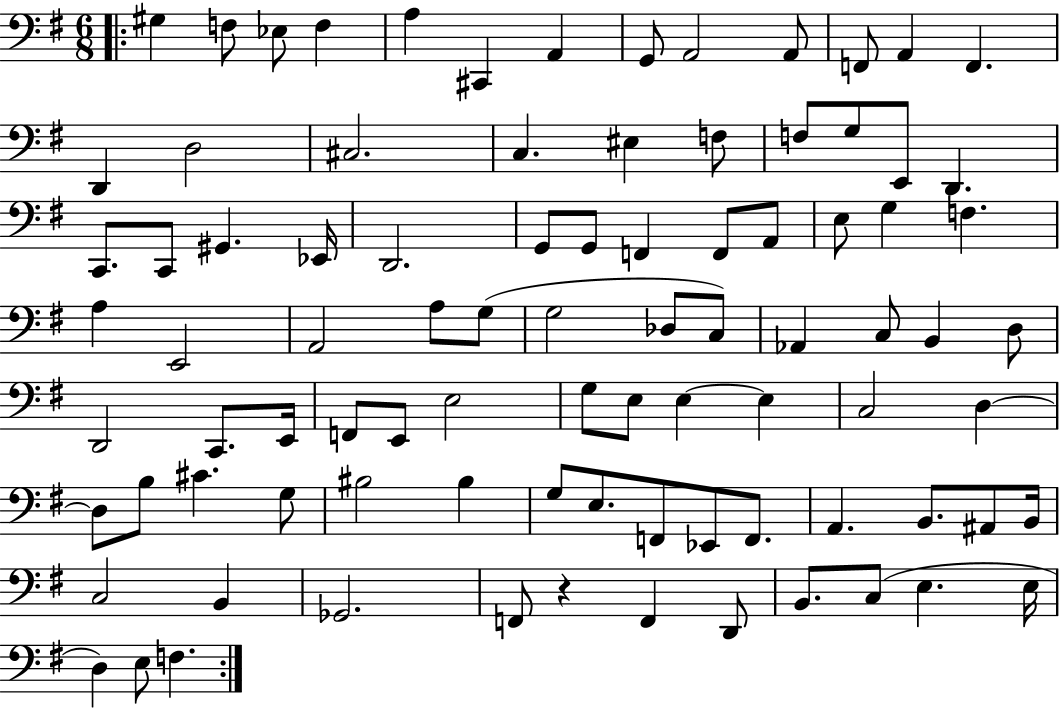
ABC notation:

X:1
T:
M:6/8
L:1/8
K:G clef=bass
|: ^G,2 =F, _E, =F,2 | A,2 ^C,,2 A,,2 | G,, A,,4 A,, | =F,, A,,2 =F,,3 |
D,,2 D,4 | ^C,6 | C,3 ^E,2 =F, | =F, G, E,, D,,3 |
C,,3/2 C,, ^G,,3 _E,,/2 | D,,6 | G,, G,, =F,,2 =F,, A,, | E, G,2 =F,3 |
A,2 E,,4 | A,,4 A, (G, | G,4 _D, C,) | _A,,2 C, B,,2 D, |
D,,4 C,,3/2 E,,/2 | =F,, E,, E,4 | G, E, E,2- E,2 | C,4 D,2- |
D, B, ^C3 G, | ^B,4 ^B,2 | G, E,3/2 =F,, _E,, =F,,3/2 | A,,3 B,,3/2 ^A,, B,,/2 |
C,4 B,,2 | _G,,6 | =F,, z2 =F,,2 D,, | B,,3/2 (C, E,3 E,/2 |
D,2) E, =F,3 :|